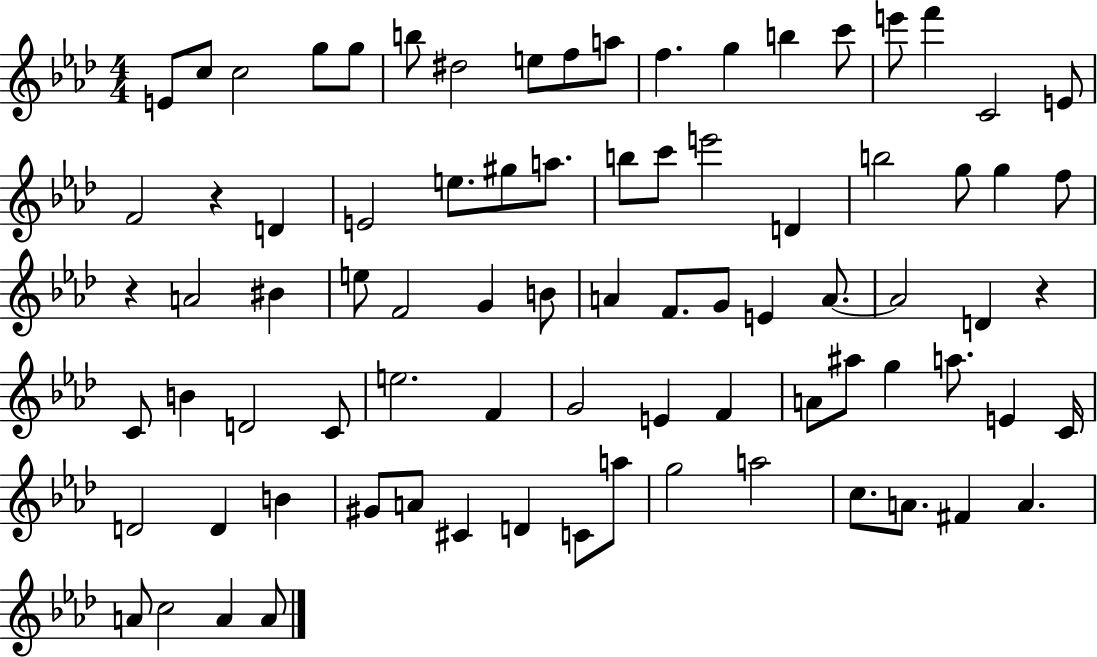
{
  \clef treble
  \numericTimeSignature
  \time 4/4
  \key aes \major
  e'8 c''8 c''2 g''8 g''8 | b''8 dis''2 e''8 f''8 a''8 | f''4. g''4 b''4 c'''8 | e'''8 f'''4 c'2 e'8 | \break f'2 r4 d'4 | e'2 e''8. gis''8 a''8. | b''8 c'''8 e'''2 d'4 | b''2 g''8 g''4 f''8 | \break r4 a'2 bis'4 | e''8 f'2 g'4 b'8 | a'4 f'8. g'8 e'4 a'8.~ | a'2 d'4 r4 | \break c'8 b'4 d'2 c'8 | e''2. f'4 | g'2 e'4 f'4 | a'8 ais''8 g''4 a''8. e'4 c'16 | \break d'2 d'4 b'4 | gis'8 a'8 cis'4 d'4 c'8 a''8 | g''2 a''2 | c''8. a'8. fis'4 a'4. | \break a'8 c''2 a'4 a'8 | \bar "|."
}